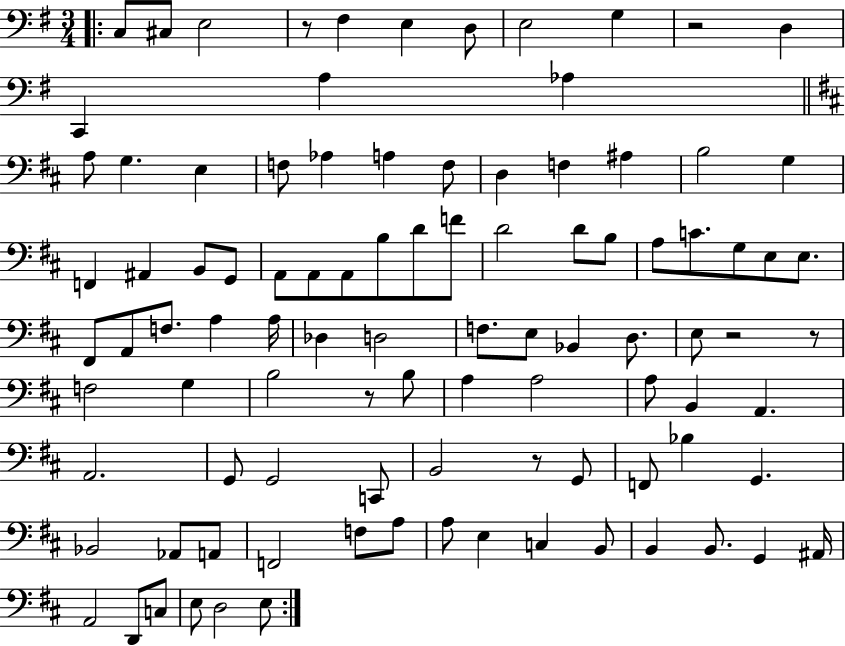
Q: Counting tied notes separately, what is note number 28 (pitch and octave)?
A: G2